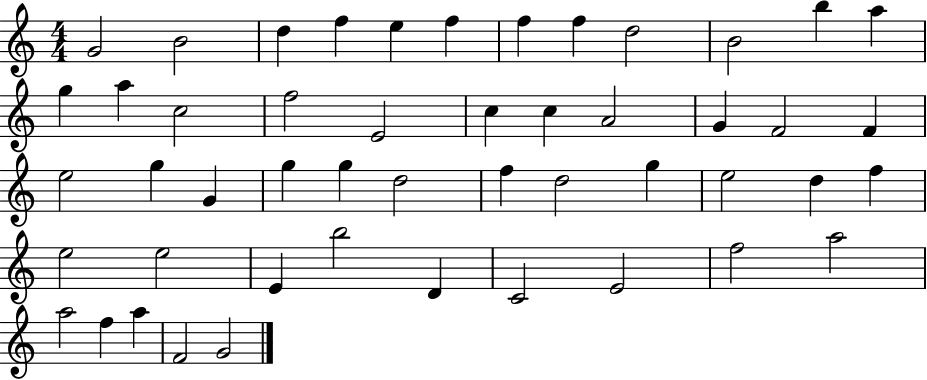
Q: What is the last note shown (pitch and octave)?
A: G4